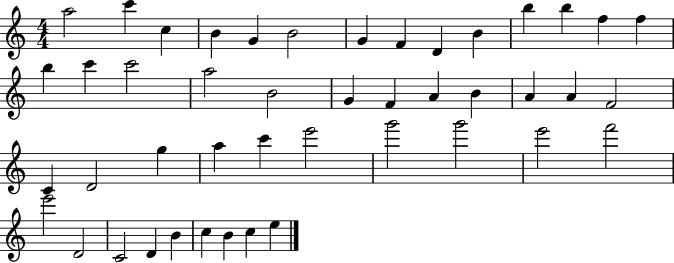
A5/h C6/q C5/q B4/q G4/q B4/h G4/q F4/q D4/q B4/q B5/q B5/q F5/q F5/q B5/q C6/q C6/h A5/h B4/h G4/q F4/q A4/q B4/q A4/q A4/q F4/h C4/q D4/h G5/q A5/q C6/q E6/h G6/h G6/h E6/h F6/h E6/h D4/h C4/h D4/q B4/q C5/q B4/q C5/q E5/q